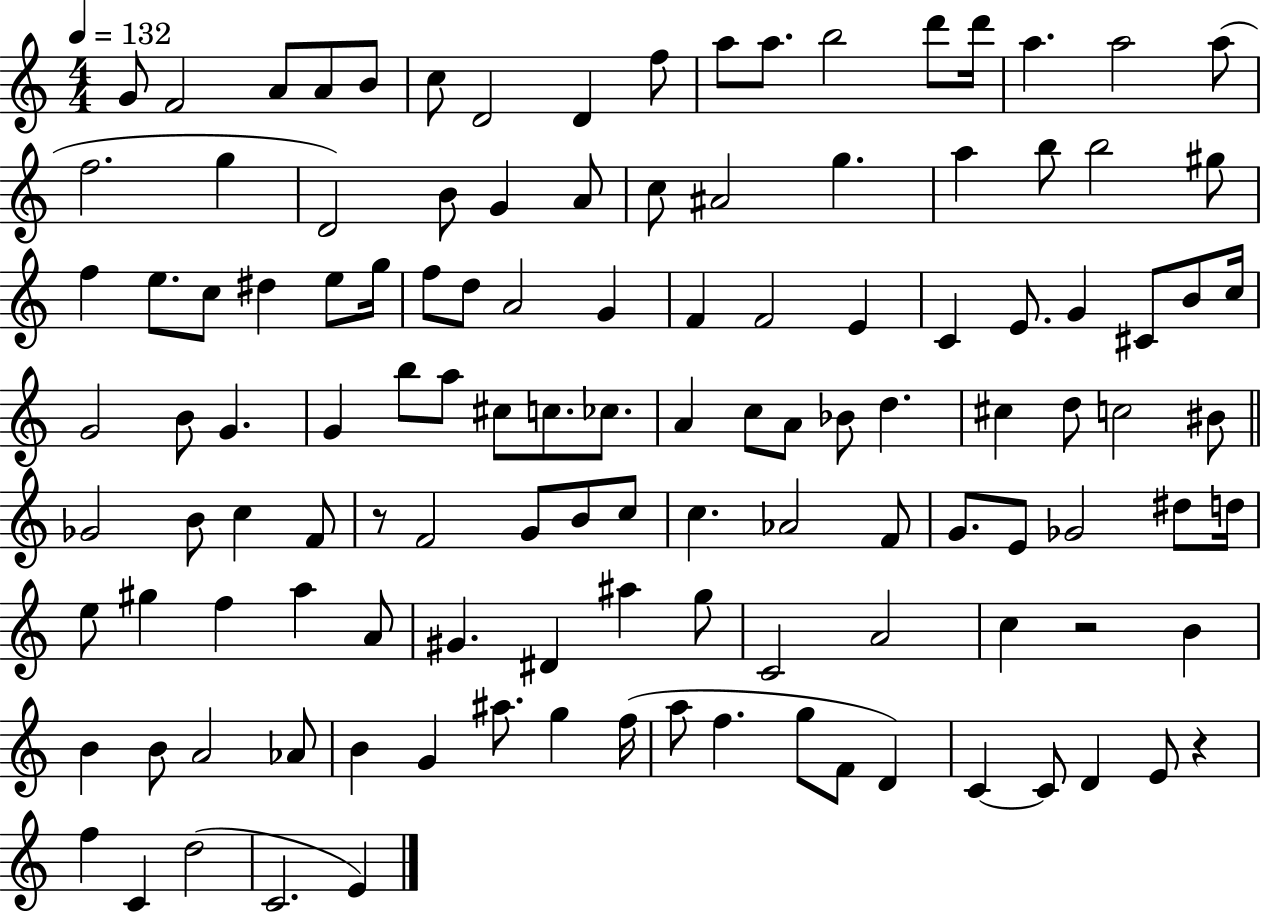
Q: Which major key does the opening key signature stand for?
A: C major